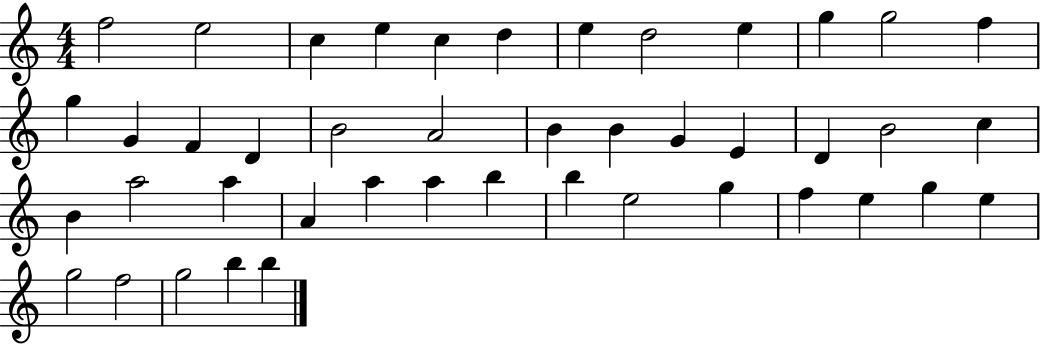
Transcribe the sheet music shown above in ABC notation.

X:1
T:
M:4/4
L:1/8
K:C
f4 e4 | c2 e2 c2 d2 | e2 d4 e2 | g2 g4 f2 |
g2 G2 F2 D2 | B4 A4 | B2 B2 G2 E2 | D2 B4 c2 |
B2 a4 a2 | A2 a2 a2 b2 | b2 e4 g2 | f2 e2 g2 e2 |
g4 f4 | g4 b2 b2 |]